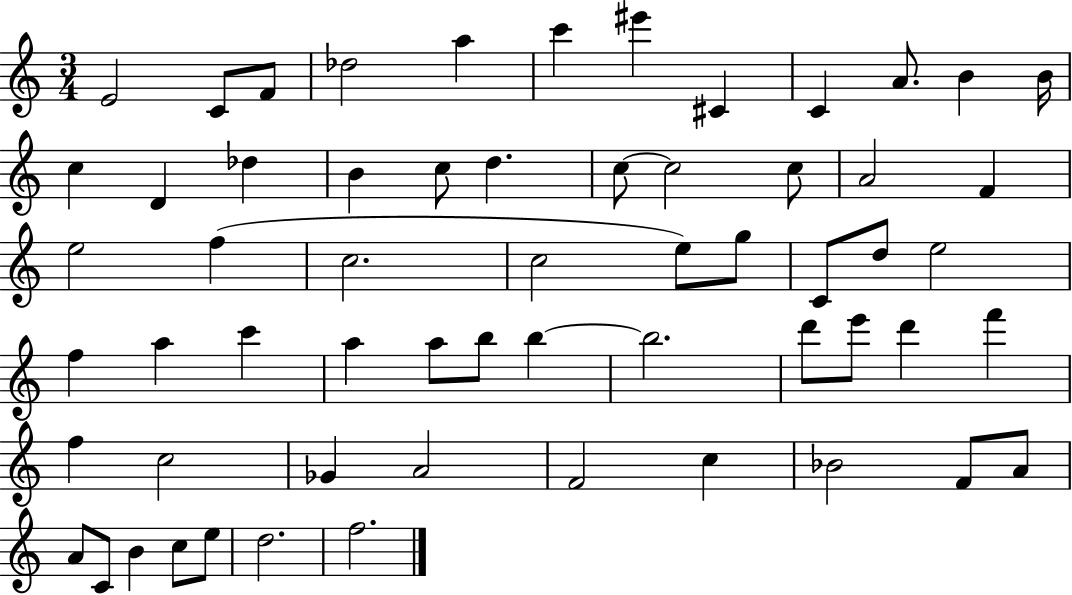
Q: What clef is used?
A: treble